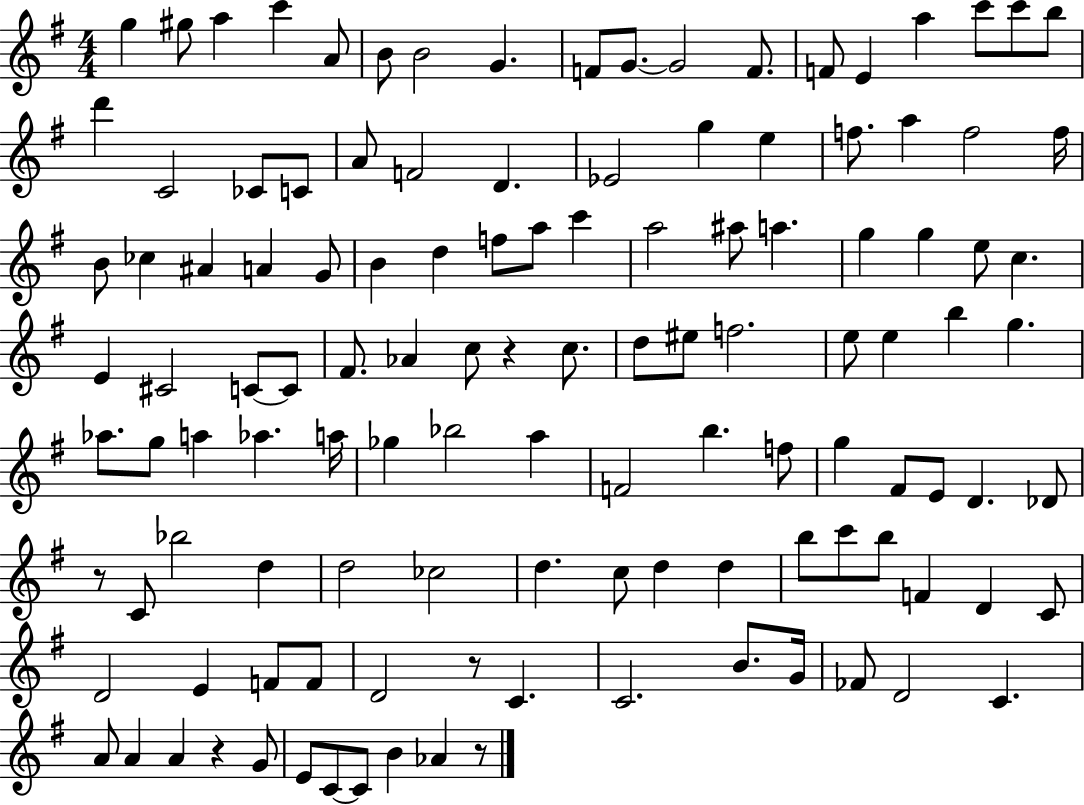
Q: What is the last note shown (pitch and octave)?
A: Ab4